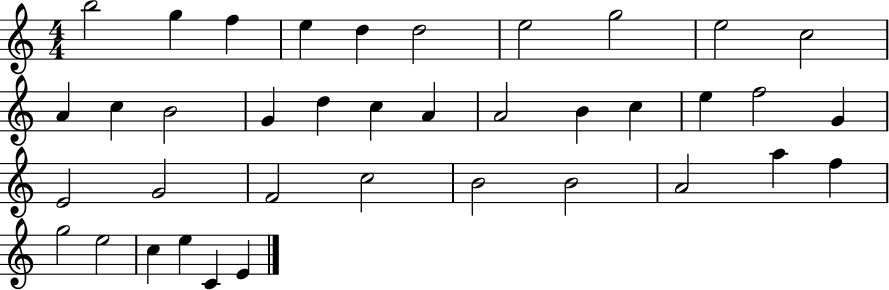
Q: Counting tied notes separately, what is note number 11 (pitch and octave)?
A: A4